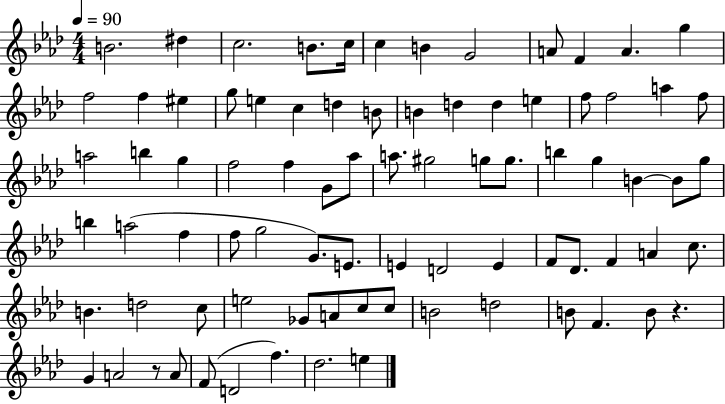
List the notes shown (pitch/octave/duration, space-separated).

B4/h. D#5/q C5/h. B4/e. C5/s C5/q B4/q G4/h A4/e F4/q A4/q. G5/q F5/h F5/q E#5/q G5/e E5/q C5/q D5/q B4/e B4/q D5/q D5/q E5/q F5/e F5/h A5/q F5/e A5/h B5/q G5/q F5/h F5/q G4/e Ab5/e A5/e. G#5/h G5/e G5/e. B5/q G5/q B4/q B4/e G5/e B5/q A5/h F5/q F5/e G5/h G4/e. E4/e. E4/q D4/h E4/q F4/e Db4/e. F4/q A4/q C5/e. B4/q. D5/h C5/e E5/h Gb4/e A4/e C5/e C5/e B4/h D5/h B4/e F4/q. B4/e R/q. G4/q A4/h R/e A4/e F4/e D4/h F5/q. Db5/h. E5/q